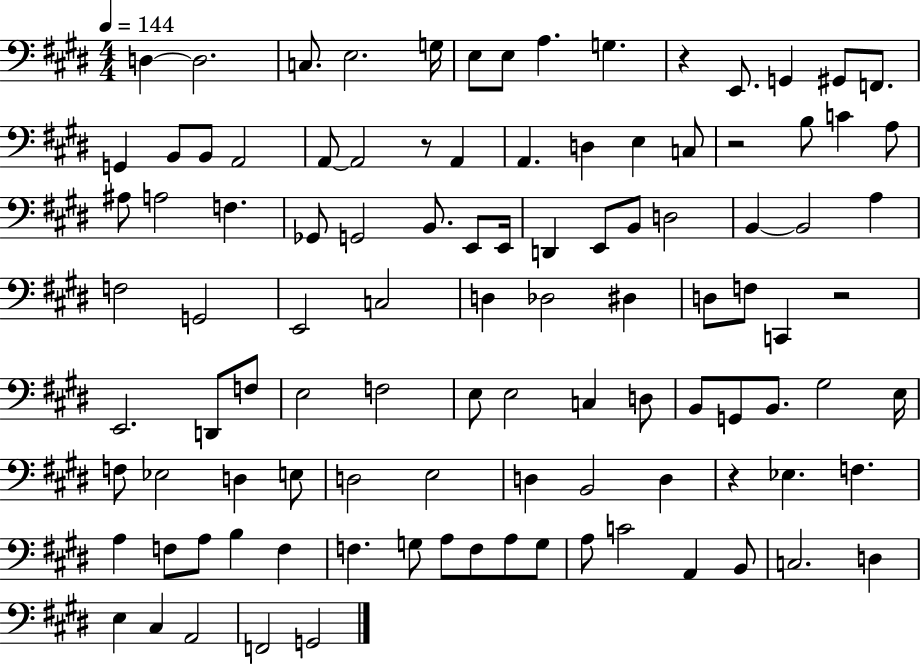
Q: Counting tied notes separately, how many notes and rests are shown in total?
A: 104